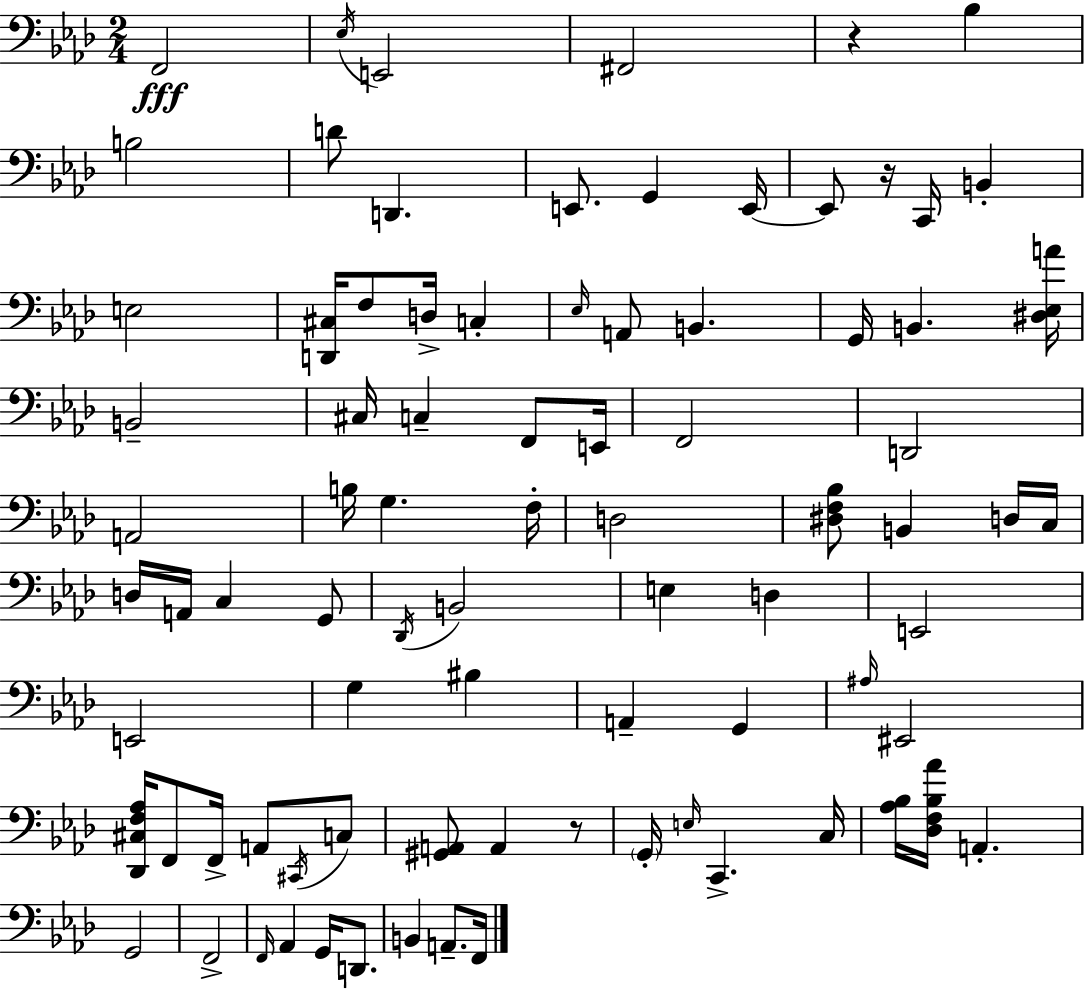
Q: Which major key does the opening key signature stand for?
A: Ab major